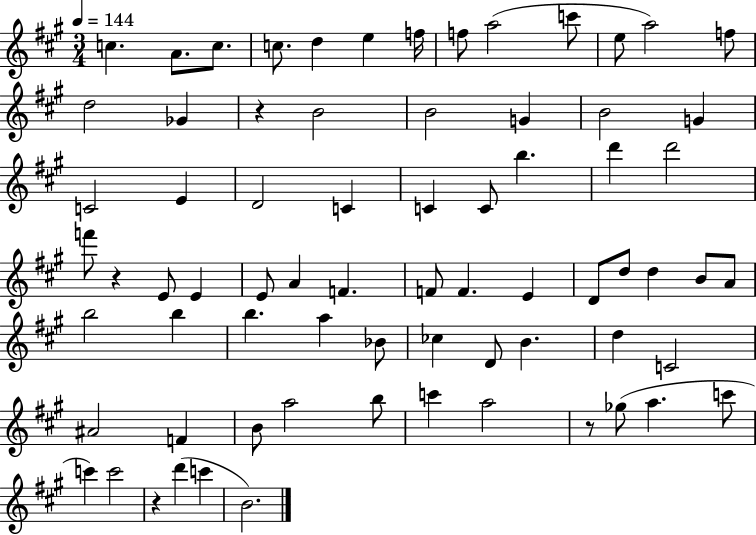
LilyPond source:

{
  \clef treble
  \numericTimeSignature
  \time 3/4
  \key a \major
  \tempo 4 = 144
  c''4. a'8. c''8. | c''8. d''4 e''4 f''16 | f''8 a''2( c'''8 | e''8 a''2) f''8 | \break d''2 ges'4 | r4 b'2 | b'2 g'4 | b'2 g'4 | \break c'2 e'4 | d'2 c'4 | c'4 c'8 b''4. | d'''4 d'''2 | \break f'''8 r4 e'8 e'4 | e'8 a'4 f'4. | f'8 f'4. e'4 | d'8 d''8 d''4 b'8 a'8 | \break b''2 b''4 | b''4. a''4 bes'8 | ces''4 d'8 b'4. | d''4 c'2 | \break ais'2 f'4 | b'8 a''2 b''8 | c'''4 a''2 | r8 ges''8( a''4. c'''8 | \break c'''4) c'''2 | r4 d'''4( c'''4 | b'2.) | \bar "|."
}